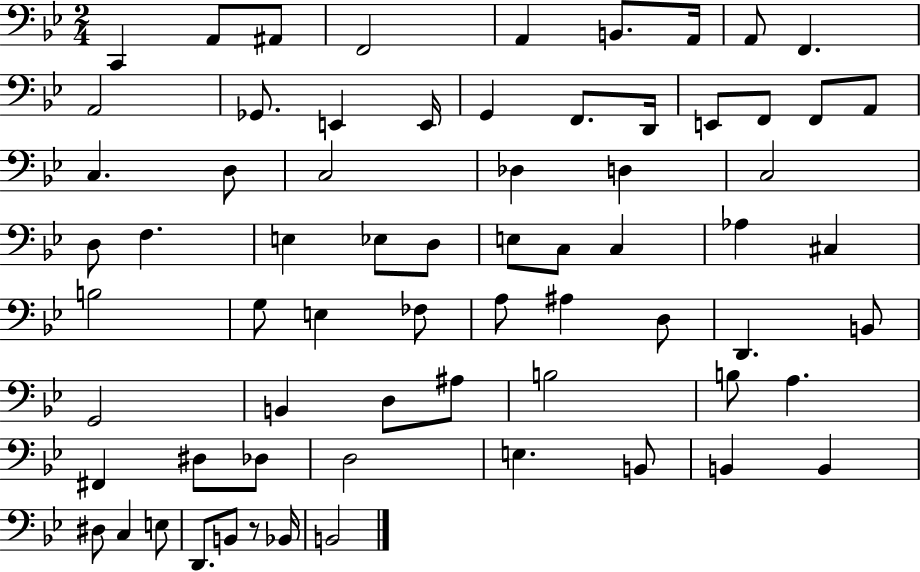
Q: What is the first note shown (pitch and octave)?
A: C2